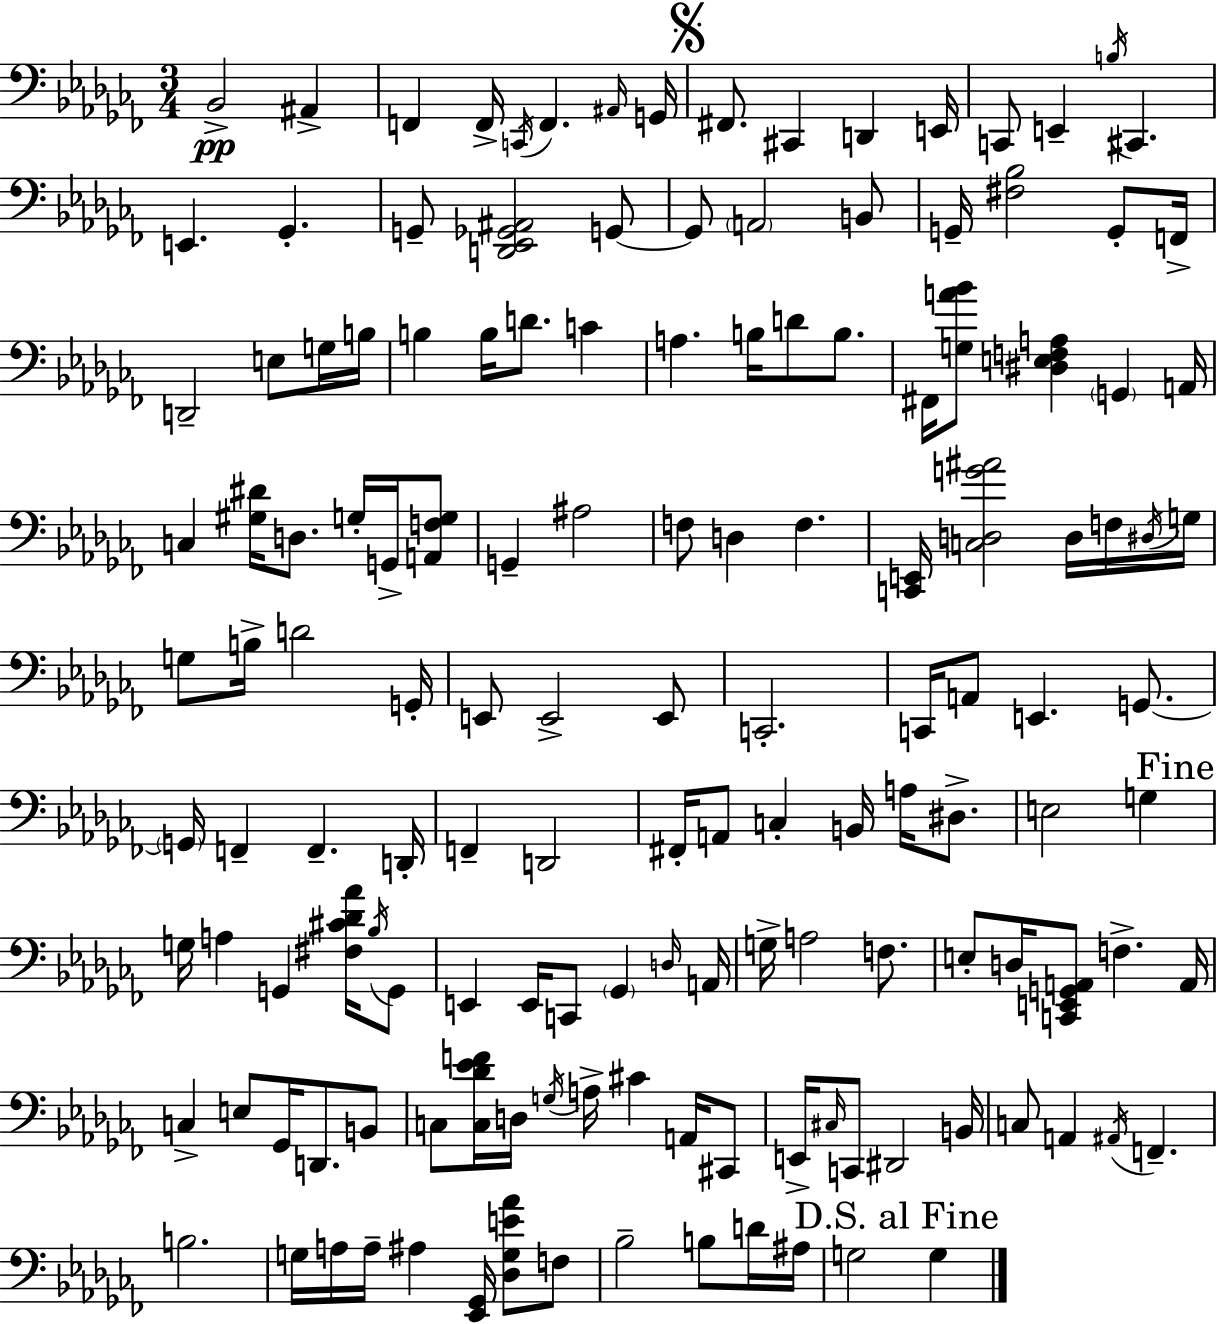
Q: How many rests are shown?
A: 0